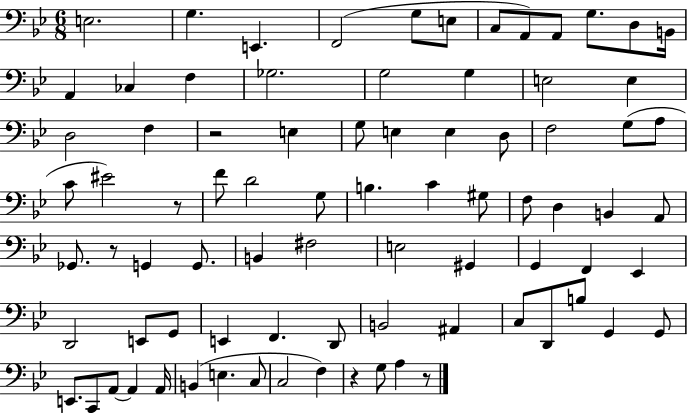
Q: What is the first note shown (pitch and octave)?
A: E3